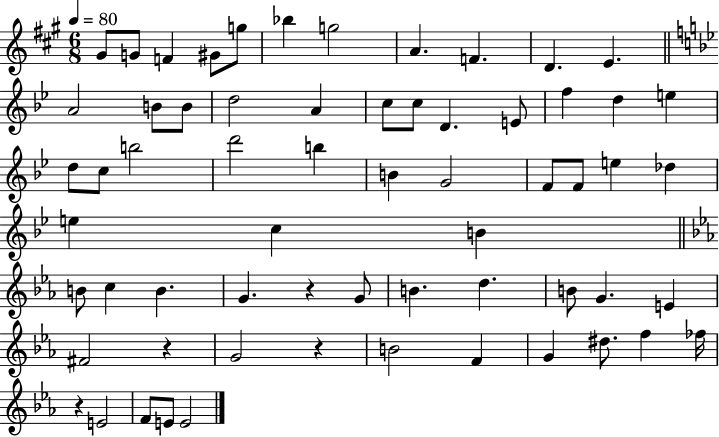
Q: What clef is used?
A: treble